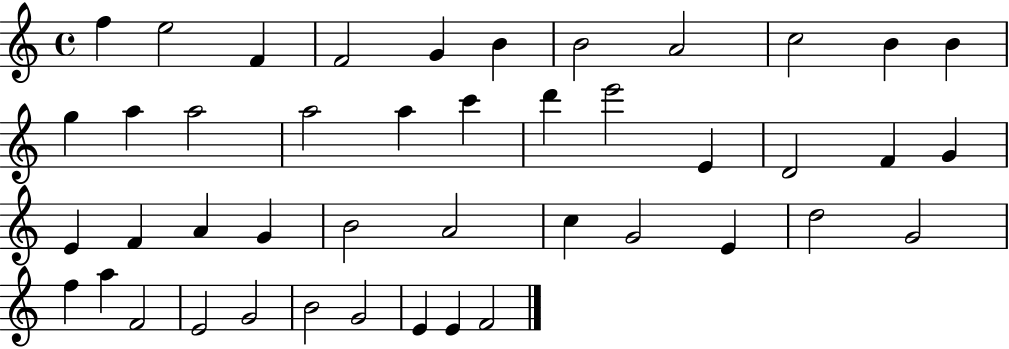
F5/q E5/h F4/q F4/h G4/q B4/q B4/h A4/h C5/h B4/q B4/q G5/q A5/q A5/h A5/h A5/q C6/q D6/q E6/h E4/q D4/h F4/q G4/q E4/q F4/q A4/q G4/q B4/h A4/h C5/q G4/h E4/q D5/h G4/h F5/q A5/q F4/h E4/h G4/h B4/h G4/h E4/q E4/q F4/h